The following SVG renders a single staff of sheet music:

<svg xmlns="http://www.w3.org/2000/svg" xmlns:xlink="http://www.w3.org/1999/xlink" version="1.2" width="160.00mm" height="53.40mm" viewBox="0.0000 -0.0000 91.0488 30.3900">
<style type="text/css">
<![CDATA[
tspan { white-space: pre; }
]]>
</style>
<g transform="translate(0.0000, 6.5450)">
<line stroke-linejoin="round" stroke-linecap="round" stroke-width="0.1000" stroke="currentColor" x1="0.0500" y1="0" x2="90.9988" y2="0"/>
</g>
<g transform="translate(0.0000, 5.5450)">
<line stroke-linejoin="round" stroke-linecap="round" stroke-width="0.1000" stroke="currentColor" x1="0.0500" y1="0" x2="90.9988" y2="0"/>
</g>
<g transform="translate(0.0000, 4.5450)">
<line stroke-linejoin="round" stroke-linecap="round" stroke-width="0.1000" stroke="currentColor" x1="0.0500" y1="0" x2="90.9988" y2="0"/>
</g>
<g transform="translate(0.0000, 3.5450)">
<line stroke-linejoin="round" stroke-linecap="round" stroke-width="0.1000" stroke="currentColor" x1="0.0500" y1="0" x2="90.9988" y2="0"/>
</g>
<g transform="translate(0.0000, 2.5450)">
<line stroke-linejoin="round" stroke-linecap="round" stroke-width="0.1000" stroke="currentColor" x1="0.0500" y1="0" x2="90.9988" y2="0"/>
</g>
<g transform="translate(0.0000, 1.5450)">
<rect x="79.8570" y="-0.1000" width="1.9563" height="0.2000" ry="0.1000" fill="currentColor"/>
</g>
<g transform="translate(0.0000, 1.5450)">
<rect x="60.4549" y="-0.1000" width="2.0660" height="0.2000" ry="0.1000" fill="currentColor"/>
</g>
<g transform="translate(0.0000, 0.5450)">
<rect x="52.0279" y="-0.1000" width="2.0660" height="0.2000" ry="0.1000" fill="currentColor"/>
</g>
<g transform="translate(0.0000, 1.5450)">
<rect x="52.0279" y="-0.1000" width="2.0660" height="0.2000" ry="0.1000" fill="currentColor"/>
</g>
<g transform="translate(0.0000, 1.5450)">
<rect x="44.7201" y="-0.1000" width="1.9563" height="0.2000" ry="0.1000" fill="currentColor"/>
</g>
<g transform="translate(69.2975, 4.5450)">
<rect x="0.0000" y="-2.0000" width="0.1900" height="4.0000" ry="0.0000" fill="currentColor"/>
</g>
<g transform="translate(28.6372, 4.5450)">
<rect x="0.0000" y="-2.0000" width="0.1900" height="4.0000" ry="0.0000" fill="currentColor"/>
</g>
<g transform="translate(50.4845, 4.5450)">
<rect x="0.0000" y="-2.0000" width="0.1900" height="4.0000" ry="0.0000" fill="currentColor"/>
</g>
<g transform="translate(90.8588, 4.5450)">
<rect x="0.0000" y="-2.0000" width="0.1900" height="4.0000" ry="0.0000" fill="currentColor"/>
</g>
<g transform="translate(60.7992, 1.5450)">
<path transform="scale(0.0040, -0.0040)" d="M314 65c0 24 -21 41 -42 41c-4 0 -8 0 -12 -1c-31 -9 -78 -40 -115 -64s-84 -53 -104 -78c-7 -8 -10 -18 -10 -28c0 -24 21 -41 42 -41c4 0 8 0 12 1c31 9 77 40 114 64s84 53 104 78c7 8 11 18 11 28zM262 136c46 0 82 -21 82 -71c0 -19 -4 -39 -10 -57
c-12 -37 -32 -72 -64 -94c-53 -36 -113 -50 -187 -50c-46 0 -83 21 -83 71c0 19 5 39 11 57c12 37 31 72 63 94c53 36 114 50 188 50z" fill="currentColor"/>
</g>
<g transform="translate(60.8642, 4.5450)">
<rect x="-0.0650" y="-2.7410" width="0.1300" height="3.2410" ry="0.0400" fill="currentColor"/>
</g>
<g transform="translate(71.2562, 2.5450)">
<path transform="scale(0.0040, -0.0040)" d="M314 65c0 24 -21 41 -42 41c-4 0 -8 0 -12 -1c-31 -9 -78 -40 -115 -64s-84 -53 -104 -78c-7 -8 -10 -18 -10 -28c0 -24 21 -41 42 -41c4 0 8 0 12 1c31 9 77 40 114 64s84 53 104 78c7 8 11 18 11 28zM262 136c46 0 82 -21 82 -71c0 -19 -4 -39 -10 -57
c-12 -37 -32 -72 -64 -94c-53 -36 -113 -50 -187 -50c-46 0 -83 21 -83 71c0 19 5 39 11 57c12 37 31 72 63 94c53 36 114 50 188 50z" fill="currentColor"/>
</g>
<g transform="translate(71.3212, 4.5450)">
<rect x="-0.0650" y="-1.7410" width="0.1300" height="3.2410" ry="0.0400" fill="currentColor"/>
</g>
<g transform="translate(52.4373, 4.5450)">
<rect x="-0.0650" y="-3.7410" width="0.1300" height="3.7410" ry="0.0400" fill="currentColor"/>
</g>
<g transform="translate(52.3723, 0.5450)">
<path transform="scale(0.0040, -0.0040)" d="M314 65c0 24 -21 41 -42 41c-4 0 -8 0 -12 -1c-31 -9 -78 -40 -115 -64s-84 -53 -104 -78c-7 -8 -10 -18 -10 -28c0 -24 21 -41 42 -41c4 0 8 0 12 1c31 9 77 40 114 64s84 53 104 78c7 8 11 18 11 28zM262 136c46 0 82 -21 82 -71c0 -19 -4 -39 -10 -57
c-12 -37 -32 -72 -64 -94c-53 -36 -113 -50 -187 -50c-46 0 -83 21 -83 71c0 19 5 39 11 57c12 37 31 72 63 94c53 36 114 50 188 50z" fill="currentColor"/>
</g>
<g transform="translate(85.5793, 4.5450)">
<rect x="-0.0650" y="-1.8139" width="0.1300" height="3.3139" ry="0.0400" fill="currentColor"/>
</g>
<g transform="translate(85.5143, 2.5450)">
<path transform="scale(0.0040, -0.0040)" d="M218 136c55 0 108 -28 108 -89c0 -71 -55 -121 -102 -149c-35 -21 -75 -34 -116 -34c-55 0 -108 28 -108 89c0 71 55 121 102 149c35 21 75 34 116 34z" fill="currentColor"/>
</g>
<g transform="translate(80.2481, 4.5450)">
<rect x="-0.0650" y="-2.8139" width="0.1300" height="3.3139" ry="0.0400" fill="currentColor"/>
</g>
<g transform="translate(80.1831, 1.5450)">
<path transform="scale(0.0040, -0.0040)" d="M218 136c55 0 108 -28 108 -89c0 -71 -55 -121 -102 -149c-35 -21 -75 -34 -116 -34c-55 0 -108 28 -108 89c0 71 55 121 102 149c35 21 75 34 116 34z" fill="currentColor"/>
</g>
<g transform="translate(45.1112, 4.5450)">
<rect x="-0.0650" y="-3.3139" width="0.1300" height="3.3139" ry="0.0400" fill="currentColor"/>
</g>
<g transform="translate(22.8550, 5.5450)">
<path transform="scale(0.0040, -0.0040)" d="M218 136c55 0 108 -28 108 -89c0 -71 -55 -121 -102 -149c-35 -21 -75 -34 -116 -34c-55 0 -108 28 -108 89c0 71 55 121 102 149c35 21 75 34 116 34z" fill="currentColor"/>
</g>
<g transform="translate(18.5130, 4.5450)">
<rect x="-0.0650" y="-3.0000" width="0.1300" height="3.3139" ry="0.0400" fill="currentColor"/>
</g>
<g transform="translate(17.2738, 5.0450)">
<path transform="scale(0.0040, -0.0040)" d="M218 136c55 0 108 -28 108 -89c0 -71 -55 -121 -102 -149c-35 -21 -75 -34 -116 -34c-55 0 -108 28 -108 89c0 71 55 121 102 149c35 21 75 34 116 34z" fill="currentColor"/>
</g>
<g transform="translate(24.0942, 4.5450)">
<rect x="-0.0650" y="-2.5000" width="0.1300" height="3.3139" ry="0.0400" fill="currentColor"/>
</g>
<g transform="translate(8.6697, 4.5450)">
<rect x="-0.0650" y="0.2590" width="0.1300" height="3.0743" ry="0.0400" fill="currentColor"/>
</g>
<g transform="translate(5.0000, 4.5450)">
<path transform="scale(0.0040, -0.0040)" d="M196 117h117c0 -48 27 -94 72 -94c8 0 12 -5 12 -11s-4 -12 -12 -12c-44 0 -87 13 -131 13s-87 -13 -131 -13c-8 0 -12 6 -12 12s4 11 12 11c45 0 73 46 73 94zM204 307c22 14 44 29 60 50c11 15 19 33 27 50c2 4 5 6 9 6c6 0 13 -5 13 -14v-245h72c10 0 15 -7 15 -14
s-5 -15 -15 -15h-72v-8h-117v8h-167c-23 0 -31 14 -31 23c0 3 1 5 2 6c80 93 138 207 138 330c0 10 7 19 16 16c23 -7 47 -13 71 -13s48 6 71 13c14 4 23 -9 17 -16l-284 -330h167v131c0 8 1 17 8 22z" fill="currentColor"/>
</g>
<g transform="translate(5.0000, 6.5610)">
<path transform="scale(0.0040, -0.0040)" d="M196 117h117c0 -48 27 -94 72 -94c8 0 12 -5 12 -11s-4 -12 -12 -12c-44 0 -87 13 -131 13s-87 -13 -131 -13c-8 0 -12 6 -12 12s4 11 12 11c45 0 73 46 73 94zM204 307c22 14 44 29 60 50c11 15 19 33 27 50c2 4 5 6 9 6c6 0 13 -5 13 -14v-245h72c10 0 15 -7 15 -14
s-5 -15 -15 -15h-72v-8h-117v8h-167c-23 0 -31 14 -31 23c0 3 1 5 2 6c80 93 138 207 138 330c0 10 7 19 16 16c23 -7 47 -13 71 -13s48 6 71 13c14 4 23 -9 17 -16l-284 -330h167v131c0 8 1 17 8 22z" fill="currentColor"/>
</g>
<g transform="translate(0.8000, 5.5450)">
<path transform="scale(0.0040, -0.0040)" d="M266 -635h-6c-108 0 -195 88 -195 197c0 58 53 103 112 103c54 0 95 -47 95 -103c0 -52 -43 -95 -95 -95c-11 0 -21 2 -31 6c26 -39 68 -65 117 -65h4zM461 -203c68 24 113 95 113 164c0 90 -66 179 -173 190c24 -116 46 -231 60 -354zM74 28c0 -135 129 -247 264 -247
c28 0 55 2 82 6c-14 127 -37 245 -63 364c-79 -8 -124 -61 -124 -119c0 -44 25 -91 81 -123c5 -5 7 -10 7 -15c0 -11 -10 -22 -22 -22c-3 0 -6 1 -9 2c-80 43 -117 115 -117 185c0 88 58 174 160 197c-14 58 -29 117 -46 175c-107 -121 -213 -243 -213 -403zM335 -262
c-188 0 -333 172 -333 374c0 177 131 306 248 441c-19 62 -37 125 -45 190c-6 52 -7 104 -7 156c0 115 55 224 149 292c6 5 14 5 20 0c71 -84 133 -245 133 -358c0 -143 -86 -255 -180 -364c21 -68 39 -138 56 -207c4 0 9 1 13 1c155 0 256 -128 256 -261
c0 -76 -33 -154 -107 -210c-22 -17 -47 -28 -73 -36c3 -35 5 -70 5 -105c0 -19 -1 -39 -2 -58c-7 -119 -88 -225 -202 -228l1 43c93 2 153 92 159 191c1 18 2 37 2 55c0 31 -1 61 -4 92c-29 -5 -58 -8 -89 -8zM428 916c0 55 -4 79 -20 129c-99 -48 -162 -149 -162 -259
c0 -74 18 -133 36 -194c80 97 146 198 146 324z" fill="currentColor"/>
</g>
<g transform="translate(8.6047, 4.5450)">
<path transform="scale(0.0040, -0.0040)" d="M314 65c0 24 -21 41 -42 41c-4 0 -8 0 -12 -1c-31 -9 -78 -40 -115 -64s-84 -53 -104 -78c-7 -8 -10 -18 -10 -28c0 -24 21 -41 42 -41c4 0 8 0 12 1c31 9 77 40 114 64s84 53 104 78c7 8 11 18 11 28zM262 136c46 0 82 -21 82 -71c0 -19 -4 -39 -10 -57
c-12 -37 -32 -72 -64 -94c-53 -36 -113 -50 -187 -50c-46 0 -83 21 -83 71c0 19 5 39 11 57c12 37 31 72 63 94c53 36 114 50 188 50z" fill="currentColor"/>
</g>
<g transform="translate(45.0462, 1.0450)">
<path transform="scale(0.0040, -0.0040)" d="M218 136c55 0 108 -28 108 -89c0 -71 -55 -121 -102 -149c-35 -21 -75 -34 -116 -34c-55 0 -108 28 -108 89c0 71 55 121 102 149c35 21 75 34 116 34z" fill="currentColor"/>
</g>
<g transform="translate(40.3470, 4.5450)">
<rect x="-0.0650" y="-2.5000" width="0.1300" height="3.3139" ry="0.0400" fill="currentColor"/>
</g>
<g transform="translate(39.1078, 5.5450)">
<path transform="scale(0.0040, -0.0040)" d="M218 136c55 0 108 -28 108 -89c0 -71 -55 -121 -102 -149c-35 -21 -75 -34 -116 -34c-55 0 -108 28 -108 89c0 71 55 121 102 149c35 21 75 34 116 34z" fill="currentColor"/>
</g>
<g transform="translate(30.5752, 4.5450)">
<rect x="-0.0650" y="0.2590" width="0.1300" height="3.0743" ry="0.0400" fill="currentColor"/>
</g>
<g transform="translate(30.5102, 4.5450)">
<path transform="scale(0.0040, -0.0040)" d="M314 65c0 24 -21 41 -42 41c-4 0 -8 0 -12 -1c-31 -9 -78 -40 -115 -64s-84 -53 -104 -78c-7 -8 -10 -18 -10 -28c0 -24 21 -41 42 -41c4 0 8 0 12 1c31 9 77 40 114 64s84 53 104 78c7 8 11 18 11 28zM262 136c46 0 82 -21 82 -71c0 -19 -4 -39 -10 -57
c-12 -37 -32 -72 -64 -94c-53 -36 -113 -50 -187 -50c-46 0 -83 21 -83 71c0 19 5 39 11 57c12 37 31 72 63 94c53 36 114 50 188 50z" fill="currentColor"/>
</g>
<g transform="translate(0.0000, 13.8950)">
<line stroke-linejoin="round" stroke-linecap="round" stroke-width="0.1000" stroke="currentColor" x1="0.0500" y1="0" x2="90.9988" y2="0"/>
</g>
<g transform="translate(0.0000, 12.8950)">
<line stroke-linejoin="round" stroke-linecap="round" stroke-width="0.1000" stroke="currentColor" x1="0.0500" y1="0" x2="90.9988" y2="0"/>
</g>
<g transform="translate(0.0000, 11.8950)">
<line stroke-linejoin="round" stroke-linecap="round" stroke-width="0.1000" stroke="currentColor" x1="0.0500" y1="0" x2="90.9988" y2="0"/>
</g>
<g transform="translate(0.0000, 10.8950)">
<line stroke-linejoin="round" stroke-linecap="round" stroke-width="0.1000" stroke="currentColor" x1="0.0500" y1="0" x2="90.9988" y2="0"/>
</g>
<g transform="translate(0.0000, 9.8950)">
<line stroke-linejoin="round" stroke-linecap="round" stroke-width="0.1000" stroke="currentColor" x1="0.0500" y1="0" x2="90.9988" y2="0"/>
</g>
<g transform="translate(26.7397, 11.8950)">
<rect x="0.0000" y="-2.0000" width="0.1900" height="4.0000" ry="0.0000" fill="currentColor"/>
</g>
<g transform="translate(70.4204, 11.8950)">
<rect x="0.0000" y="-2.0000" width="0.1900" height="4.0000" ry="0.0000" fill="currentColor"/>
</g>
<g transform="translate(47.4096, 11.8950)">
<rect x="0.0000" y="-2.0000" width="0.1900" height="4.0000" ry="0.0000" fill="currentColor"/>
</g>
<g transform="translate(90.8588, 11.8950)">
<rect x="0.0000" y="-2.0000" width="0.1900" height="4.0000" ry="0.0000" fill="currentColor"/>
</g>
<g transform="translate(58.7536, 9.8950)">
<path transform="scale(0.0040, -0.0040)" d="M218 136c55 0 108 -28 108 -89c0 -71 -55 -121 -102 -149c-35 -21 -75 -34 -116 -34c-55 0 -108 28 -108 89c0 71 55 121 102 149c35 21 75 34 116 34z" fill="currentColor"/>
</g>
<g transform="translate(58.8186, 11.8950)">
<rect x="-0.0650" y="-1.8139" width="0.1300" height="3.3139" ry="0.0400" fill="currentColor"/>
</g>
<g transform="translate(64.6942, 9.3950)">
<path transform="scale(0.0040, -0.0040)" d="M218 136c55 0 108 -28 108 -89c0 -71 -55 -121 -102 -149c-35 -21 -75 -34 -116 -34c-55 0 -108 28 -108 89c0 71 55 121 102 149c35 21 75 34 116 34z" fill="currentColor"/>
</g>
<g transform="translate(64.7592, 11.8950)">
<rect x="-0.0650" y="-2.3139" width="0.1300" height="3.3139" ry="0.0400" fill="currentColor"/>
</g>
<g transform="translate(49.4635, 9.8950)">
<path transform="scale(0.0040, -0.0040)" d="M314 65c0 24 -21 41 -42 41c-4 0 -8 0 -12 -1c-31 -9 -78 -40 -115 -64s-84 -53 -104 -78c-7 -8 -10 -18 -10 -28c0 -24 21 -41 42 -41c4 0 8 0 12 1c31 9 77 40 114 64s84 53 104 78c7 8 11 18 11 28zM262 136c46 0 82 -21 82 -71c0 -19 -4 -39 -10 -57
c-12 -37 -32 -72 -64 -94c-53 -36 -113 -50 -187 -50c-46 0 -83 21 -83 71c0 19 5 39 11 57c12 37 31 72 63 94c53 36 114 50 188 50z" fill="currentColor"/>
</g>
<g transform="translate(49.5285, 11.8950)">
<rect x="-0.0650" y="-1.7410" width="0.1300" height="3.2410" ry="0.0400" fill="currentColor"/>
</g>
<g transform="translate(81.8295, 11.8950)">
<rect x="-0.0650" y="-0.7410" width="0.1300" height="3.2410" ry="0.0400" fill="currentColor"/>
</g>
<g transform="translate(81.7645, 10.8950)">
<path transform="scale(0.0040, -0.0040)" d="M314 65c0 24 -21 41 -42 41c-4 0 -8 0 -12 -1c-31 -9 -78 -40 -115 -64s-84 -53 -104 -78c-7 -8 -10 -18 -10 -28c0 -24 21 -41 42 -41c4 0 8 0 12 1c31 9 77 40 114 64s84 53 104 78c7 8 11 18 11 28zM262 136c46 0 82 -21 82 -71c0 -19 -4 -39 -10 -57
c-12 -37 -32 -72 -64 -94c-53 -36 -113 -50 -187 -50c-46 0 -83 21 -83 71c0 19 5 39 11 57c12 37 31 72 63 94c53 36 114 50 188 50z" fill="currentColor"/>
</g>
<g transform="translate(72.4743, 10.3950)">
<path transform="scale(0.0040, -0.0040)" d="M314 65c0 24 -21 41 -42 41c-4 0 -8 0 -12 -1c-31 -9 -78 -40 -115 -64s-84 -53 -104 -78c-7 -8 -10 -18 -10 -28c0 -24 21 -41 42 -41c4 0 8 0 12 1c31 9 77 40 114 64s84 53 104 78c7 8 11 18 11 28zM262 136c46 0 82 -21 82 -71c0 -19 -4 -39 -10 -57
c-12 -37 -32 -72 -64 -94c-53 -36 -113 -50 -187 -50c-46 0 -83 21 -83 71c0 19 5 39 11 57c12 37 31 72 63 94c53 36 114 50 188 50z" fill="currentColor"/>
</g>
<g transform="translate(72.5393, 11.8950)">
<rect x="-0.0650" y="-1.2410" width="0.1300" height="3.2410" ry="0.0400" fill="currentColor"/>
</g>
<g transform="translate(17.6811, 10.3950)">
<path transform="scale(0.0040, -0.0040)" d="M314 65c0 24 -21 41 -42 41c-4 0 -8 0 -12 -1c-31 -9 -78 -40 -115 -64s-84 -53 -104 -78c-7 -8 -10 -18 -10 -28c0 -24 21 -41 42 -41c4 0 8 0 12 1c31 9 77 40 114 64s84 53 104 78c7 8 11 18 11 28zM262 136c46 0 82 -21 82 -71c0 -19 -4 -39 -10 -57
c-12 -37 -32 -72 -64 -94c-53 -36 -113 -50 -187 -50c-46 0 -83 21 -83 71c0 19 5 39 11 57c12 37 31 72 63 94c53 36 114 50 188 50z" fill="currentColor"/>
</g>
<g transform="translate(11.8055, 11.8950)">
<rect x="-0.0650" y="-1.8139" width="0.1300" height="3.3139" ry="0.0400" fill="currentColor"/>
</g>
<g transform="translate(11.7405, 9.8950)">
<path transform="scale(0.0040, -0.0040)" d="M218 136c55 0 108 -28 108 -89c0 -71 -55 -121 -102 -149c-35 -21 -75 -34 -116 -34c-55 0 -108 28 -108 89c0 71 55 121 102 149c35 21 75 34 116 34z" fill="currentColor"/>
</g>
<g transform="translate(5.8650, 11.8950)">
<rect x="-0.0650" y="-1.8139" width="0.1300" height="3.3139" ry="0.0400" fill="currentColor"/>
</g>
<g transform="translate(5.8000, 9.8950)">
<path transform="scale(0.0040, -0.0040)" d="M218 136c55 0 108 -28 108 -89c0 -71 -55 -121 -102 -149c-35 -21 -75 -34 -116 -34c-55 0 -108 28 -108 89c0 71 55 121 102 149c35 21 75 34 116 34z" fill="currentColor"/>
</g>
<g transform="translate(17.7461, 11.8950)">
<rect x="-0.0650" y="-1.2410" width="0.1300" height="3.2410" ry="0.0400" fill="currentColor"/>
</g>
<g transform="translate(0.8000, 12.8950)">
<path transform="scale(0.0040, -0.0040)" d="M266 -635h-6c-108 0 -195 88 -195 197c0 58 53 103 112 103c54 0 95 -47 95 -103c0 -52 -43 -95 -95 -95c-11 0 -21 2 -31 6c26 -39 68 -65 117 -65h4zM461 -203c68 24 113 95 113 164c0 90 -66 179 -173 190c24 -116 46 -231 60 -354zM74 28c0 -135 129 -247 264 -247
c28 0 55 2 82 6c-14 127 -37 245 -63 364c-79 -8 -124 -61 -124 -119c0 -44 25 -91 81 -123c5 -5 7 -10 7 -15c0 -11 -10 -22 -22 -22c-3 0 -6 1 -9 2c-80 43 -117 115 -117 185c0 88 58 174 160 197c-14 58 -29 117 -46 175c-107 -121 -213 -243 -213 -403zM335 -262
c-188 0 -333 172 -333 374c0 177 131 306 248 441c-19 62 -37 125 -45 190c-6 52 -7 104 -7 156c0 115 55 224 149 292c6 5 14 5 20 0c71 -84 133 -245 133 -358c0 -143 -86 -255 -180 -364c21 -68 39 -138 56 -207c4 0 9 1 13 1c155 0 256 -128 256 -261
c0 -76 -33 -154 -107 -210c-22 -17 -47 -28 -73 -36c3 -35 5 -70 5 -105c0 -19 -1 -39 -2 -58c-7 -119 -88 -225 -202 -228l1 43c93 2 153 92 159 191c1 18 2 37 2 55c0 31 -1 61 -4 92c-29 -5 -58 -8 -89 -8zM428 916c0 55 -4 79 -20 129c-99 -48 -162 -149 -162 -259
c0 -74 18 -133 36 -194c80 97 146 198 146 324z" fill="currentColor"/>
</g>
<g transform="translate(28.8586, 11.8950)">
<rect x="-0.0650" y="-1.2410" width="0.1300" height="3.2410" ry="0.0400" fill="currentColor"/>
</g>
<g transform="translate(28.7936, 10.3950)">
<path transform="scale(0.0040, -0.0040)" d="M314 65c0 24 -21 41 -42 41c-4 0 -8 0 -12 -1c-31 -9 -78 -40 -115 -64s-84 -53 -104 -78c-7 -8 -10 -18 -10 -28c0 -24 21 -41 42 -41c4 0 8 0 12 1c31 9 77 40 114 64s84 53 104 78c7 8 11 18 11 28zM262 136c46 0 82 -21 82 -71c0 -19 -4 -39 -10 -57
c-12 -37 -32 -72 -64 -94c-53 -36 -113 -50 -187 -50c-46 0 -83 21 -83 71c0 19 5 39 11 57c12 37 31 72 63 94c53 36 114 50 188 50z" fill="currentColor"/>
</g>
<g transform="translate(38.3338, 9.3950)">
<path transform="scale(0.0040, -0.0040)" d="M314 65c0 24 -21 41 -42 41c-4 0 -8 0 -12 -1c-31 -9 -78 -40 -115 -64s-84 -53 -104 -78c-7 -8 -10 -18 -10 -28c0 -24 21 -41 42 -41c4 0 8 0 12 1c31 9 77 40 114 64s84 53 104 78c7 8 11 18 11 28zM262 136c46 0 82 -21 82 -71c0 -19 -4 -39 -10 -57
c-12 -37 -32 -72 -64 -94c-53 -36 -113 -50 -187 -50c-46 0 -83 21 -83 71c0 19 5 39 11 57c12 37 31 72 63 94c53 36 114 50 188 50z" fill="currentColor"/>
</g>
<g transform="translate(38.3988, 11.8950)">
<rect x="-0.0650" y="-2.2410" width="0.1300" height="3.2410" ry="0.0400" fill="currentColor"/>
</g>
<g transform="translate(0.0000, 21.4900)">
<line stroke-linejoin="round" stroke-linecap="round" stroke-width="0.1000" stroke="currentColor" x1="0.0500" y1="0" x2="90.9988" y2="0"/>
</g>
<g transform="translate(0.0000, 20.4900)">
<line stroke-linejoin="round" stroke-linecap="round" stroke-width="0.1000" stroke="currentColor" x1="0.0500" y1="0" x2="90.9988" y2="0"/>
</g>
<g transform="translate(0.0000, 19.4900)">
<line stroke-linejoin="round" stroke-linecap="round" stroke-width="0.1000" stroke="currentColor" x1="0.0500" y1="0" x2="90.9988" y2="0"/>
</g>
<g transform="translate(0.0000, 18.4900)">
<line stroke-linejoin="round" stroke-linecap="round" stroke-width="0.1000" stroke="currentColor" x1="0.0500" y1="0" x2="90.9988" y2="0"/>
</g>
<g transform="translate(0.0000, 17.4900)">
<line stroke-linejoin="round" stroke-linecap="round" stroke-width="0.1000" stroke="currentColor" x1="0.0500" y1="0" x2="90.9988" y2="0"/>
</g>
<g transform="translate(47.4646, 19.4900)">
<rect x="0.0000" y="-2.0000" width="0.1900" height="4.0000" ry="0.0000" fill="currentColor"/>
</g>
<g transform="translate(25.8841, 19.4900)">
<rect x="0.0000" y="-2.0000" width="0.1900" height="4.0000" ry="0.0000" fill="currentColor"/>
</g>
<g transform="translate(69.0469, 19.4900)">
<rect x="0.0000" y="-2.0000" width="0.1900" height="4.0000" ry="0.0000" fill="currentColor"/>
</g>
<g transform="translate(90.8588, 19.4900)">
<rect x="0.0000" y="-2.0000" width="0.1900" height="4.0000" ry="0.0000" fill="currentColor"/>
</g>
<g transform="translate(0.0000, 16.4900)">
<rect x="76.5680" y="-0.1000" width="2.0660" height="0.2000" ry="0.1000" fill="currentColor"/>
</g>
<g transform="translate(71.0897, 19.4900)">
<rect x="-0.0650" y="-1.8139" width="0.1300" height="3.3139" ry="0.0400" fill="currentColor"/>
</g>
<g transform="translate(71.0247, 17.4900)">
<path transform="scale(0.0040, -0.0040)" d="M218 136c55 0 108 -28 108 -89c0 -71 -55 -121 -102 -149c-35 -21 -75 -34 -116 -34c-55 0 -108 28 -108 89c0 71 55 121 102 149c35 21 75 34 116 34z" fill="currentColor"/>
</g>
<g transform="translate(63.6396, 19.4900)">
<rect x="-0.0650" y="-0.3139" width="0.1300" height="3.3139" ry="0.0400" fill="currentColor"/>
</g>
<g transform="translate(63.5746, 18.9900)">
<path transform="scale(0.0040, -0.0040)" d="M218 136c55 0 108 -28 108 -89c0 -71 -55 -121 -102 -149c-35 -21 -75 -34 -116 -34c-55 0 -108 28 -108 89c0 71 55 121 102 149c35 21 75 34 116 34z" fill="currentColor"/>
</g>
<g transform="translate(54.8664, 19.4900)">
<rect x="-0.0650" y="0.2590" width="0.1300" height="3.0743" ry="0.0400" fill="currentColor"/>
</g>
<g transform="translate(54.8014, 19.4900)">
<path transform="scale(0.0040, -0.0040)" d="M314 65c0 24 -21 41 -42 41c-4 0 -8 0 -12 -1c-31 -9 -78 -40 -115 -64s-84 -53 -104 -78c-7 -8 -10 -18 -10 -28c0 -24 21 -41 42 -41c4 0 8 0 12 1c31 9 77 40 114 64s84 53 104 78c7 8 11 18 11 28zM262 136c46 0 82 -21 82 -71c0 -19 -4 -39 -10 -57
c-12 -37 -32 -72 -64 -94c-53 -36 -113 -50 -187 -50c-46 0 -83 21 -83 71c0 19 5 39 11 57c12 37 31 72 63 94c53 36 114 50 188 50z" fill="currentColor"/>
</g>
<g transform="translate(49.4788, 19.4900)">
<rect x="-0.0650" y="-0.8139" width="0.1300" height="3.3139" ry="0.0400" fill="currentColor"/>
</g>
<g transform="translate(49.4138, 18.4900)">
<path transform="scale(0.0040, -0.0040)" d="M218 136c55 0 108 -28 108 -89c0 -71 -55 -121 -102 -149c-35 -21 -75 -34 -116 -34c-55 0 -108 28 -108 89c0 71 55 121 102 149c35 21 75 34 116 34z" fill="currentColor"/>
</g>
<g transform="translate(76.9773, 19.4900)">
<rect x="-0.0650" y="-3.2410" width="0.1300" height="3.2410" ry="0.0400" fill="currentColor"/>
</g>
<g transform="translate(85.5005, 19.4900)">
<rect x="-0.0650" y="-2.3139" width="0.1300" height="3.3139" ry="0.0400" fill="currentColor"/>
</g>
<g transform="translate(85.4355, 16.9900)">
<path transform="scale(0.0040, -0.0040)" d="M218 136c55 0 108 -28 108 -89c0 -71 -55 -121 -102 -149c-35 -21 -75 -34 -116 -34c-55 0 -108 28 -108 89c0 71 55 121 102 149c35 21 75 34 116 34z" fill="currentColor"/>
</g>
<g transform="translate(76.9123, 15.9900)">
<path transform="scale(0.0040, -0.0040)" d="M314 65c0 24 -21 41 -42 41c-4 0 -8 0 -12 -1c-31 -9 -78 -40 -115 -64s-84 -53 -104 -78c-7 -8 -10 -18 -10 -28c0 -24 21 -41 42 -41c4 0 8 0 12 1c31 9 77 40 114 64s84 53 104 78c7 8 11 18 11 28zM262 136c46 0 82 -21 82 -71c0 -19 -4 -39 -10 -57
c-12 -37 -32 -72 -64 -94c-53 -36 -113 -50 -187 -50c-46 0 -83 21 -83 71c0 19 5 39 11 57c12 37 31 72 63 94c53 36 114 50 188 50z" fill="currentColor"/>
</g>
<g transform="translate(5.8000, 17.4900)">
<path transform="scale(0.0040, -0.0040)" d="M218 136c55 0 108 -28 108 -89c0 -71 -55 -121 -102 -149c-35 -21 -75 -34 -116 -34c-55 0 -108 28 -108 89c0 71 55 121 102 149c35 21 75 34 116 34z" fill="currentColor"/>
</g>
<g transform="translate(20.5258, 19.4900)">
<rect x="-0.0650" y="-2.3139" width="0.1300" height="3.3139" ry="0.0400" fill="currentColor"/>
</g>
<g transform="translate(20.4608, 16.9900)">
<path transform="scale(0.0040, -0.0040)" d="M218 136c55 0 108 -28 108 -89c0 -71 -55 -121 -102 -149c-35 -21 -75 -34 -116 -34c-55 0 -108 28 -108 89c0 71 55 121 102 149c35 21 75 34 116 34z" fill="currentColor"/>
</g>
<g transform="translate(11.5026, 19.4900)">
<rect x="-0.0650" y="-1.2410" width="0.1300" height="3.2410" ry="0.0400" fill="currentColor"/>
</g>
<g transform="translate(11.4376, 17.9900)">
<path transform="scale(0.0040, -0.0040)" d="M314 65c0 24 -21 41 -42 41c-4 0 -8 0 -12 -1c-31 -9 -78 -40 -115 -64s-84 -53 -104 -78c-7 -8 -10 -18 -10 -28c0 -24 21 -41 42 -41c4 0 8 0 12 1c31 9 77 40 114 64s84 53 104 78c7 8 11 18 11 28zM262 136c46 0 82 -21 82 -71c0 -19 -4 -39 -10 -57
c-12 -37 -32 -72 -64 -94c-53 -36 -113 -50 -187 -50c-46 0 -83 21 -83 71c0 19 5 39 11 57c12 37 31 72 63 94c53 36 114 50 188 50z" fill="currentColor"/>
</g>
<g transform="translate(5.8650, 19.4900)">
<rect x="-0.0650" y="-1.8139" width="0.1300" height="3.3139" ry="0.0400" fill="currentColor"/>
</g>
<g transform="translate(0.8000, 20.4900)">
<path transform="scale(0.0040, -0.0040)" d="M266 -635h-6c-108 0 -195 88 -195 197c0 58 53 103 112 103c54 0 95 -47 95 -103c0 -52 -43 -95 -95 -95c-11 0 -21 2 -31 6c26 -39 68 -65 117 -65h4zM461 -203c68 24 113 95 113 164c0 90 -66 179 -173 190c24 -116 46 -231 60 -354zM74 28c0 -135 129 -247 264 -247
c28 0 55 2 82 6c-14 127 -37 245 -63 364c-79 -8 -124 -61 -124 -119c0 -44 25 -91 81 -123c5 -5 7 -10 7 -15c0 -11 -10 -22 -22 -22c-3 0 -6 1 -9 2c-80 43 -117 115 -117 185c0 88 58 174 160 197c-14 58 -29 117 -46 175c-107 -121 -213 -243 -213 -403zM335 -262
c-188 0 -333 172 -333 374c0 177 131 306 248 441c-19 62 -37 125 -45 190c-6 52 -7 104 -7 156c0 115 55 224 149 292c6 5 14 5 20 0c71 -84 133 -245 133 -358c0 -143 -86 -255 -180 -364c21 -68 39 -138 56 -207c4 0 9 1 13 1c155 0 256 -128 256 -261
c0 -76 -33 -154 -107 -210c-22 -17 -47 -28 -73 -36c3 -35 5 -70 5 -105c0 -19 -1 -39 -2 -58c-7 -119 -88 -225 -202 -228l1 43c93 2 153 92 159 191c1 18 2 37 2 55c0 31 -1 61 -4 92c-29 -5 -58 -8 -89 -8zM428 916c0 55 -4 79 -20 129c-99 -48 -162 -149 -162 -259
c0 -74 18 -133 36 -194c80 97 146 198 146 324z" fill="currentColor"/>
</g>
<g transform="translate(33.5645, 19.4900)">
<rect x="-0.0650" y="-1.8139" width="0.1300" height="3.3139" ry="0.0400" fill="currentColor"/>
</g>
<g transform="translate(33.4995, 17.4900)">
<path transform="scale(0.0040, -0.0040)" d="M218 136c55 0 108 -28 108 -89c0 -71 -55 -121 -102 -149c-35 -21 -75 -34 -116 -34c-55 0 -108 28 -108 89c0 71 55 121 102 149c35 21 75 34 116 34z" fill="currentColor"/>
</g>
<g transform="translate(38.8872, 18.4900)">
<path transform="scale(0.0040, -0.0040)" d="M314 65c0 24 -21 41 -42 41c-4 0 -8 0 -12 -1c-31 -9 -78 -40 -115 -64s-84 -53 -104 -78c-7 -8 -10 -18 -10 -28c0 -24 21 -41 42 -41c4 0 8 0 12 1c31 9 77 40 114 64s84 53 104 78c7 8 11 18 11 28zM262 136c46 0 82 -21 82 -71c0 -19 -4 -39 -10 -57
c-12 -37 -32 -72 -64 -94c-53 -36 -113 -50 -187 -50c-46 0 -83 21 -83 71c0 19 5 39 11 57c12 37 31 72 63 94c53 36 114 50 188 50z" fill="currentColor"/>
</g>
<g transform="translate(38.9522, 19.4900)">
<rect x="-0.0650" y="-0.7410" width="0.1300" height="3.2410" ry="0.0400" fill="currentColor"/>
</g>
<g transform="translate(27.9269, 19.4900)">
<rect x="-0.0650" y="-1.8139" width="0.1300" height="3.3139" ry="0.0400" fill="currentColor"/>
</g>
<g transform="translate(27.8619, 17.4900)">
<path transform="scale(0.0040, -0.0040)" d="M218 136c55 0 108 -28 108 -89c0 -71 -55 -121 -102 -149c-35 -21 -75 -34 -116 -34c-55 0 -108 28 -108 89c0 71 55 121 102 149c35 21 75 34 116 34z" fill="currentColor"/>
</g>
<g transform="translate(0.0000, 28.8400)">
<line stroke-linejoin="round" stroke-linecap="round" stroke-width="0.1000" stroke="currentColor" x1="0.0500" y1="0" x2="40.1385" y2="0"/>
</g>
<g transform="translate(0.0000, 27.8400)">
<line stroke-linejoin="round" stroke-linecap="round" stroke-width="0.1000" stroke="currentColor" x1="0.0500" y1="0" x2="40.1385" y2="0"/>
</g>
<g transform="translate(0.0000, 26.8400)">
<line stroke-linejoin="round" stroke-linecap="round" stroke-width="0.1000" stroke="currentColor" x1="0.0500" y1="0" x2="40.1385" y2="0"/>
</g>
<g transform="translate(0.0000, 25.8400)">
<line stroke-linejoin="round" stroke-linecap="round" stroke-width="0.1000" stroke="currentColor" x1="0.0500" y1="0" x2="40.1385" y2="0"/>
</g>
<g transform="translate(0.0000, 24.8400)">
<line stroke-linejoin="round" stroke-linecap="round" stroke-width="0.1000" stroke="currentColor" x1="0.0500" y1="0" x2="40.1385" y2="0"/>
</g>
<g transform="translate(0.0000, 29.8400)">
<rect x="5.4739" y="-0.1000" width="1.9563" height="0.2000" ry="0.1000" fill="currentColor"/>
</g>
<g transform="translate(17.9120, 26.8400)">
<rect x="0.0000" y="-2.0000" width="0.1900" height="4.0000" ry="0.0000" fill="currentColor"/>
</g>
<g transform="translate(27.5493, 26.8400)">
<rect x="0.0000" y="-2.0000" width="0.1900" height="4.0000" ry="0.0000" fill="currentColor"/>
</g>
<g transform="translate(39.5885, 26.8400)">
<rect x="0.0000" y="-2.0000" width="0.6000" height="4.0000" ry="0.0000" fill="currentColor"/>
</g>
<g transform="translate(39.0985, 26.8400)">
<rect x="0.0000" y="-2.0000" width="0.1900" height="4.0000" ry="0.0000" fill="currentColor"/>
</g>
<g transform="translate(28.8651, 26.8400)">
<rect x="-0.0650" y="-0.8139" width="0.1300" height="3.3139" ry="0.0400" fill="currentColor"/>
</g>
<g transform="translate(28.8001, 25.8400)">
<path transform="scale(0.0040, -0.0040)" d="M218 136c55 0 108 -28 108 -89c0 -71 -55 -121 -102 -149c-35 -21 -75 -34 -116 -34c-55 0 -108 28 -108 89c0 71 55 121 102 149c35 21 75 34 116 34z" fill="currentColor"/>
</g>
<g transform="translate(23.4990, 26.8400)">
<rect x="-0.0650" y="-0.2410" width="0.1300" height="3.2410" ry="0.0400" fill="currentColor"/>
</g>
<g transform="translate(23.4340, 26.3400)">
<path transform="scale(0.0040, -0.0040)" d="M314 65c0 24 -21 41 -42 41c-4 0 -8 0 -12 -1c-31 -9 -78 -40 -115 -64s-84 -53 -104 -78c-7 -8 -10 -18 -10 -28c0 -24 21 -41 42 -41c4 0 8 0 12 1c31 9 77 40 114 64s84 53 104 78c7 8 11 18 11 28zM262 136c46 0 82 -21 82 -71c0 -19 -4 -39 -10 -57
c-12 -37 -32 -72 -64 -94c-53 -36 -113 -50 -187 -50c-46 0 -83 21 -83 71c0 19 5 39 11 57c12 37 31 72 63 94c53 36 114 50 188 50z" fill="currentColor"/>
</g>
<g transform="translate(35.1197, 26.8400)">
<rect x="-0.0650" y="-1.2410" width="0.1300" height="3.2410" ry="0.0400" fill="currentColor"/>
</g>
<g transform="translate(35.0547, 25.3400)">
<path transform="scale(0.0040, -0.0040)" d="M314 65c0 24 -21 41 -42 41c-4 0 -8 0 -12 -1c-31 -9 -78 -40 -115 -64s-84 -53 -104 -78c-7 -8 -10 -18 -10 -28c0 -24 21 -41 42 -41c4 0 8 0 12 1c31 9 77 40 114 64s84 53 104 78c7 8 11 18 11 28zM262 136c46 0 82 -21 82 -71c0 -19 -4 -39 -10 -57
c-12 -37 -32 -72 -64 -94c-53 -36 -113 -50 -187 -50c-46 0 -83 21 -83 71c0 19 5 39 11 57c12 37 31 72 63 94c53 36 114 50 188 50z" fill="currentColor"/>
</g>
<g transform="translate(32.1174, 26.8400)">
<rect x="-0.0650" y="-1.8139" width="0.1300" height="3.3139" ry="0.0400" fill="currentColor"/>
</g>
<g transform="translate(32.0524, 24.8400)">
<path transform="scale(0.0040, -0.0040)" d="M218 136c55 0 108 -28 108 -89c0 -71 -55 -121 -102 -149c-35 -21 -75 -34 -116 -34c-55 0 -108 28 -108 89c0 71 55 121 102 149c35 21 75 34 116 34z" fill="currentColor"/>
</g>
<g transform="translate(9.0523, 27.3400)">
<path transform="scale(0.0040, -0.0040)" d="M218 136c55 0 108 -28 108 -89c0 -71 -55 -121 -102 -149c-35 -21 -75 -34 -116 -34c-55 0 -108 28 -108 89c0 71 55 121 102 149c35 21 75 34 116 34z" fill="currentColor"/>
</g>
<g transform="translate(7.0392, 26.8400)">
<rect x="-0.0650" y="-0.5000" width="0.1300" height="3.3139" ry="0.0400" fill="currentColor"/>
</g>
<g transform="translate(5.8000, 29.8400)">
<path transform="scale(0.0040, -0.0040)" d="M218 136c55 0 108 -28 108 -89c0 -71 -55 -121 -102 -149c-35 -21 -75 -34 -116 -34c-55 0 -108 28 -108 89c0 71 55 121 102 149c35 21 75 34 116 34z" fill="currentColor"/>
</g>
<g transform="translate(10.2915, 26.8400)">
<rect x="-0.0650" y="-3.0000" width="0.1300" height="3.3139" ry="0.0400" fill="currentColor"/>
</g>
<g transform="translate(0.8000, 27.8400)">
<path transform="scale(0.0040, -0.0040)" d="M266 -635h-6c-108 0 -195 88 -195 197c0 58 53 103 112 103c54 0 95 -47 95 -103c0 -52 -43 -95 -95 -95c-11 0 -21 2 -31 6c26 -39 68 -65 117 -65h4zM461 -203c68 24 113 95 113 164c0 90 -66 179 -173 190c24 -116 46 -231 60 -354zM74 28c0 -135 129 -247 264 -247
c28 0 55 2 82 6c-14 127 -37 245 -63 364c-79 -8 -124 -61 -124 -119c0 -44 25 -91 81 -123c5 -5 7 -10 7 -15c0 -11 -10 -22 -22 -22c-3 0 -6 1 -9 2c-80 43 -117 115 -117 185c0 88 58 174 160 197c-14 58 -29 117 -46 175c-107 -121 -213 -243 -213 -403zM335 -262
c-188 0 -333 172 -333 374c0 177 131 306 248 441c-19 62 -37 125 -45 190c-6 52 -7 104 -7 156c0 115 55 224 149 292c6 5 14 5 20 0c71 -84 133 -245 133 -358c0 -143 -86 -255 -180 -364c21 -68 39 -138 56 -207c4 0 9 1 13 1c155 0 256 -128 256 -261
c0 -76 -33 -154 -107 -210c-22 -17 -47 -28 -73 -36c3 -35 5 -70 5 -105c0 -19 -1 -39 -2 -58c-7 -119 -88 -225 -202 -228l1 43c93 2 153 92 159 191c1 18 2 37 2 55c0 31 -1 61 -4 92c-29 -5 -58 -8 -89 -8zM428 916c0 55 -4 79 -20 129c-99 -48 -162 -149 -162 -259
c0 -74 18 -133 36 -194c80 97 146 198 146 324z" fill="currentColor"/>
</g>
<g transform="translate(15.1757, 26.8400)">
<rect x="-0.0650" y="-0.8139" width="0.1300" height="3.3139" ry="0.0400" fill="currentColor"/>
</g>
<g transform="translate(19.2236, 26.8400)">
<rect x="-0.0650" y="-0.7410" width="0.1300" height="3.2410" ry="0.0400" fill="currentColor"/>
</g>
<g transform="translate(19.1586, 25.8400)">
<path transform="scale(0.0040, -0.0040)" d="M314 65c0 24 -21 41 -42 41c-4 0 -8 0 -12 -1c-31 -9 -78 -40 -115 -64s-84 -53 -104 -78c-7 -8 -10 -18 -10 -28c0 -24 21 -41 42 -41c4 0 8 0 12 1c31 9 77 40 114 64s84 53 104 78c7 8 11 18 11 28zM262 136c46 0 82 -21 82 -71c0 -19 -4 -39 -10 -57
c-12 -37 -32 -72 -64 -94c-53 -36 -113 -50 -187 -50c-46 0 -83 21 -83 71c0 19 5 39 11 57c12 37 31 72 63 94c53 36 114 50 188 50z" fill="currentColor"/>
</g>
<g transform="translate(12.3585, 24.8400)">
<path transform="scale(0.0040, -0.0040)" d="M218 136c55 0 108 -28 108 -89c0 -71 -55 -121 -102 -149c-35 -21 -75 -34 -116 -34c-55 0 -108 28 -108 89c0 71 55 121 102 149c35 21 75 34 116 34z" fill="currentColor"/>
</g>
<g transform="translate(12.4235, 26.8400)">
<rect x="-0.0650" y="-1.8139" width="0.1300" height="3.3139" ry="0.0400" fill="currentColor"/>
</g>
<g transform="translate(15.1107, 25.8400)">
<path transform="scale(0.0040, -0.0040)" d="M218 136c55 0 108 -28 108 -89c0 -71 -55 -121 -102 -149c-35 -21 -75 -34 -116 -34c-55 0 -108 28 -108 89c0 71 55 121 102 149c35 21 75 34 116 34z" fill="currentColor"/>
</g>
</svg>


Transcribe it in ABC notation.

X:1
T:
M:4/4
L:1/8
K:C
B4 A2 G2 | B4 G2 b2 | c'4 a4 | f4 a2 f2 |
f2 f2 e4 | e4 g4 | f4 f2 g2 | e4 d4 |
f2 e4 g2 | f2 f2 d4 | d2 B4 c2 | f2 b4 g2 |
C2 A2 f2 d2 | d4 c4 | d2 f2 e4 |]